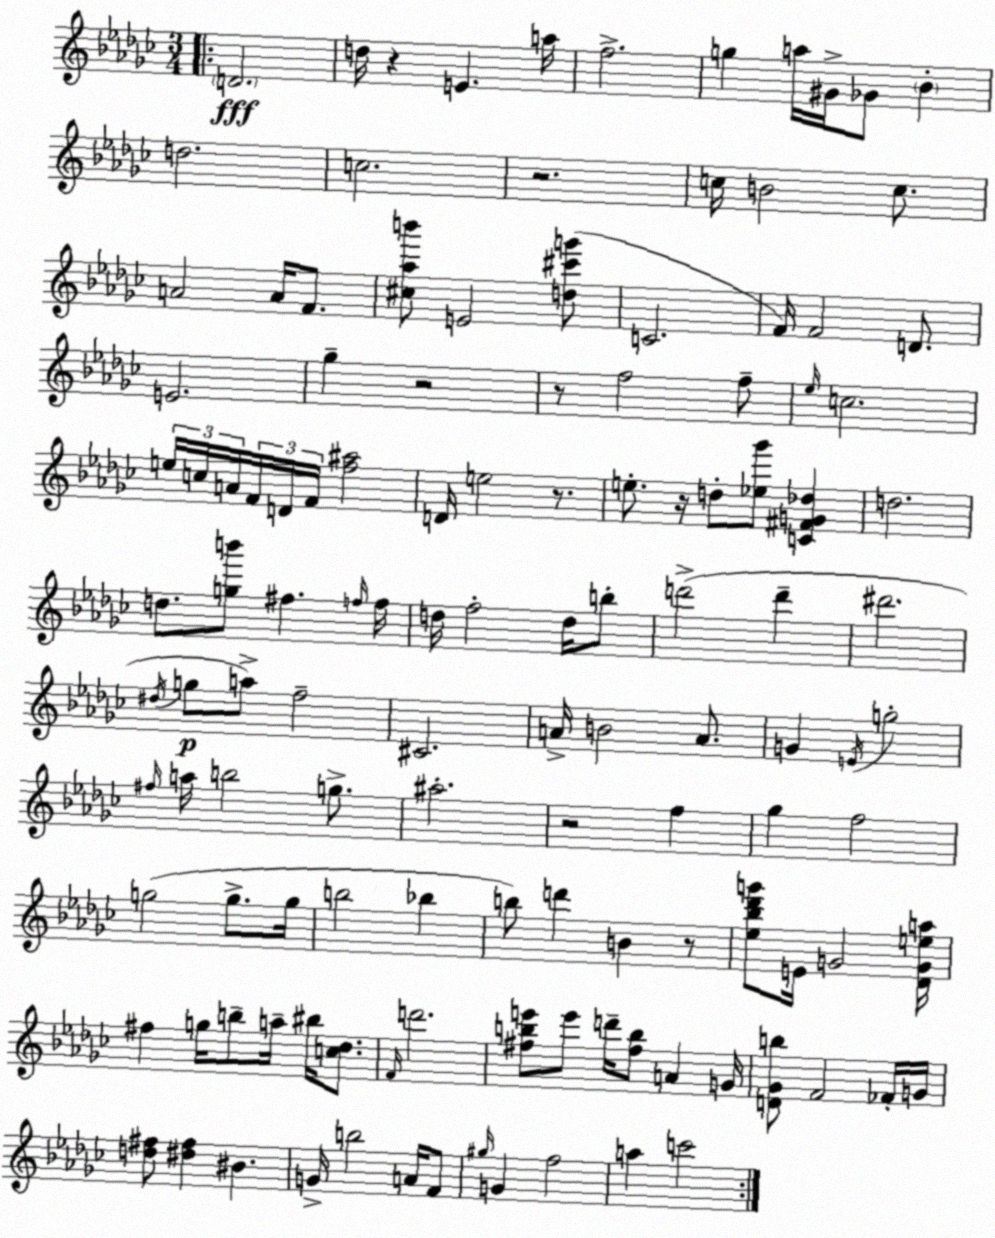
X:1
T:
M:3/4
L:1/8
K:Ebm
|: !fff!=D6 | =d/2 z2 =E3 =a/2 | !accent!f6 | =g2 =a/2 !accent!^G/2 _G .B2 |
=d6 | =c6 | z6 | =c/2 =B4 =c3/2 |
=A4 =A/2 F3/2 | [^ca=b'] =E4 ([=d^c'=g'] | =C6 | F/2) F4 =D3/2 |
=E6 | !tenuto!g2 z4 | z f4 !tenuto!f | {e/2} =c6 |
(3=e/2 =c/2 =A/2 (3F/2 =D/2 F/2 [f^a]4 | =D/2 =e4 z3/2 | .=e3/2 z/2 .=d [_eg'] [=C^F=G_d]2 | =d6 |
=d3/2 [=g=b'] ^f3 {=f/2} =f/2 | =d/2 .f4 =d/2 .=b | (!accent!=d'4 !tenuto!=d'2 | ^d'6 |
{/^d/2} !p!=g !accent!=a) !tenuto!f4 | ^C6 | !accent!=A/2 =B4 =A3/2 | =G2 {/=E/2} .=g4 |
{^f/2} =a/2 =b4 !accent!=g3/2 | .^a6 | z4 f2 | g2 f4 |
(=g4 !accent!=g3/2 =g/2 | =b4 _b2 | =b) =d'2 =B2 z | [ebd'=g'] =E/2 =G4 [D=G=e=a]/2 |
^f2 =g/2 !tenuto!=b !tenuto!=a/2 ^b/2 [=cd]3/2 | {F/2} =d'6 | [^f=b=e'] =e' !tenuto!=d'/2 [^f=b] =A2 =G/2 | [=DG=b] F4 ._F/2 =G/2 |
[=d^f] [^d^f]2 ^B3 | !accent!=G/2 =b4 =A/2 F | {^g/2} =G2 f4 | =a2 =c'4 :|